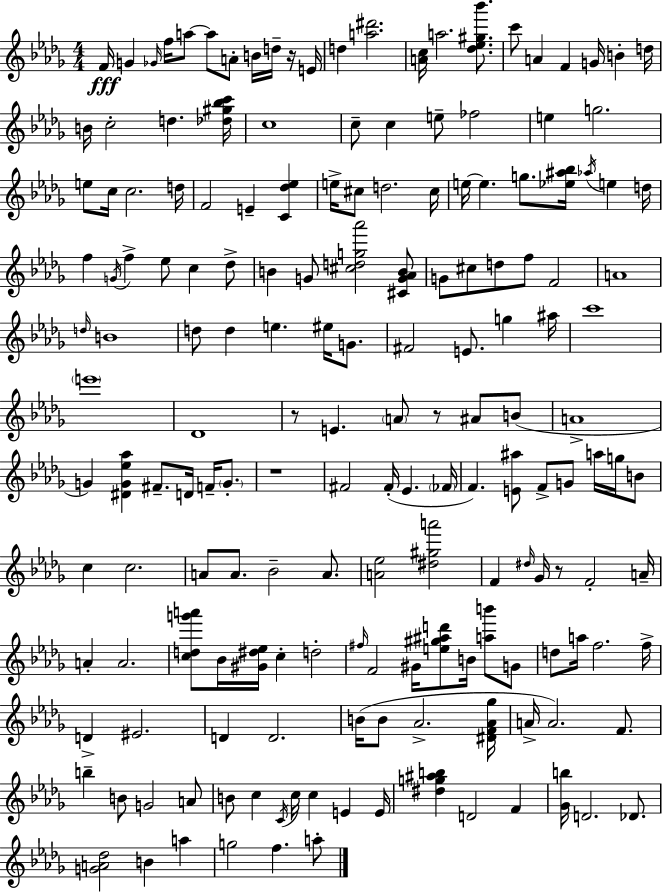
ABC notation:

X:1
T:
M:4/4
L:1/8
K:Bbm
!fff!F/2 =G2 {_G/2} f/2 =a- =a .=A =B/2 !tenuto!=d/2 z/2 =E/2 | =d2 [=a^d']6 | [=Ac]/2 =a6 [de^gb']3/2 | c' =A2 F2 =G/2 .=B2 =d/2 |
=B/2 .c4 =d3 [_d^g_bc']/2 | c8 | !tenuto!c c2 !tenuto!=e _f4 | =e2 =g6 |
=e c/2 c6 =d/2 | F4 !tenuto!=E2 [Cd_e]2 | !accent!=e/2 ^c =d6 ^c/2 | =e/2- =e3 =g3/2 [_e^ab]/2 {/_a/2} =e2 =d/2 |
f2 {/=G/2} !accent!f2 e c2 !accent!d | =B2 =G [^c=d=ga']4 [^C=GA=B] | =G ^c =d f F4 | =A8 |
{=d/2} =B8 | =d =d2 =e3 ^e/2 =G3/2 | ^F4 =E3/2 =g2 ^a/2 | c'8 |
=e'8 | D8 | z =E3 =A z ^A (=B | !accent!=A8 |
=G2) [^D=Gea]2 !tenuto!^F3/2 =D/2 !tenuto!=F/2 .=G3/2 | z8 | ^F4 (.^F/2 E3 _F/2 | F3) [=E^a] !accent!F =G =a/2 =g/2 =B |
c2 c6 | =A =A3/2 !tenuto!B4 =A3/2 | [=Ae]4 [^d^g=a']4 | F2 {^d/2} G/2 z .F4 !tenuto!=A/2 |
.=A2 =A6 | [c=d=g'=a'] B/2 [^G^de]/2 .c2 .=d4 | {^f/2} =F4 ^G/2 [=e^g^a=d'] =B/2 [=a=b'] =G | =d =a/2 f6 !accent!f/2 |
!accent!=D2 ^E6 | =D2 =D6 | (=B/2 =B !accent!A6 [^DFAg]/2 | !accent!=A/2 =A6) F3/2 |
!tenuto!=b2 =B =G4 =A | =B c2 {/C/2} c/2 c2 =E2 =E/2 | [^d=g^a=b]2 =D4 F2 | [G=b]/2 =D6 _D3/2 |
[=G=Ad]4 =B2 =a2 | =g4 f3 .=a |]